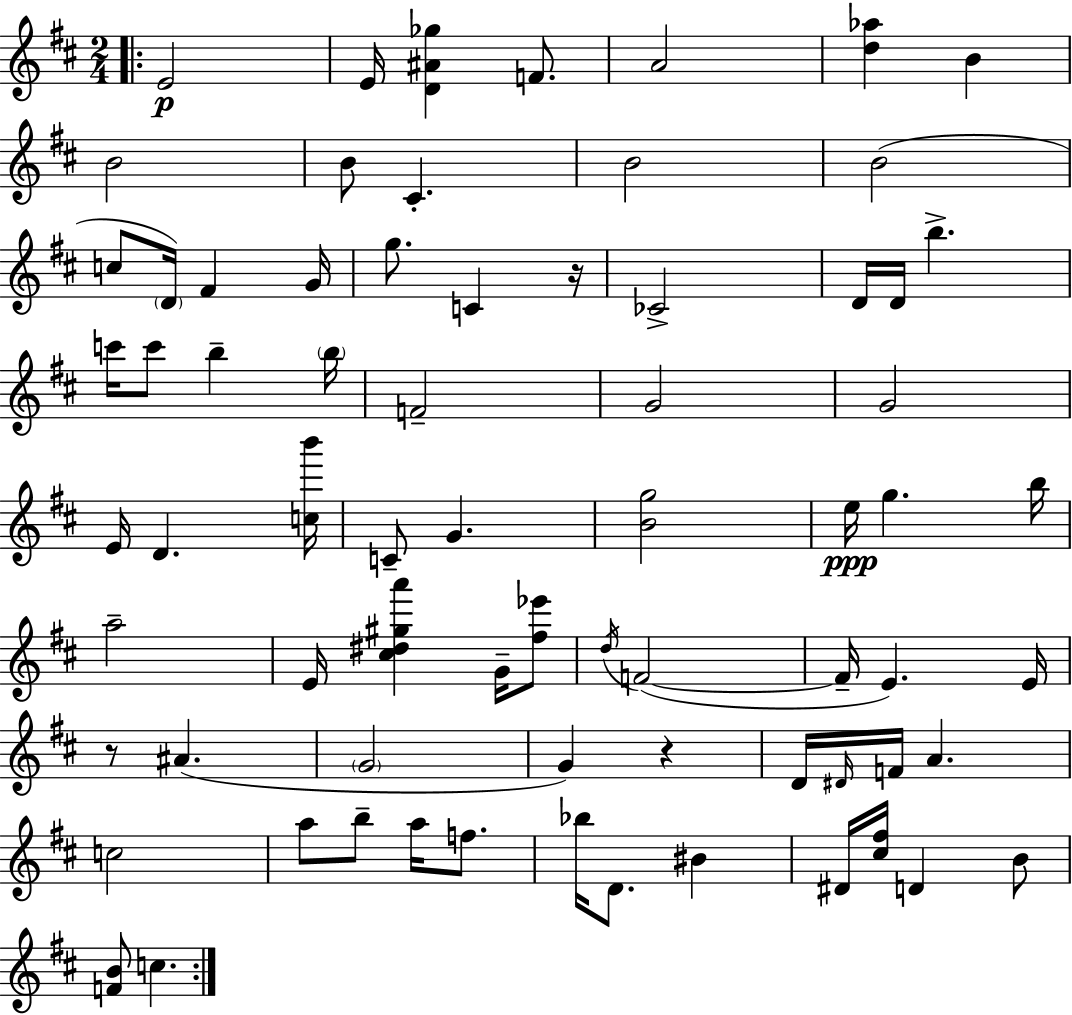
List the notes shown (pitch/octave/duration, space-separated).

E4/h E4/s [D4,A#4,Gb5]/q F4/e. A4/h [D5,Ab5]/q B4/q B4/h B4/e C#4/q. B4/h B4/h C5/e D4/s F#4/q G4/s G5/e. C4/q R/s Cb4/h D4/s D4/s B5/q. C6/s C6/e B5/q B5/s F4/h G4/h G4/h E4/s D4/q. [C5,B6]/s C4/e G4/q. [B4,G5]/h E5/s G5/q. B5/s A5/h E4/s [C#5,D#5,G#5,A6]/q G4/s [F#5,Eb6]/e {D5/s} F4/h F4/s E4/q. E4/s R/e A#4/q. G4/h G4/q R/q D4/s {D#4/s} F4/s A4/q. C5/h A5/e B5/e A5/s F5/e. Bb5/s D4/e. B#4/q D#4/s [C#5,F#5]/s D4/q B4/e [F4,B4]/e C5/q.